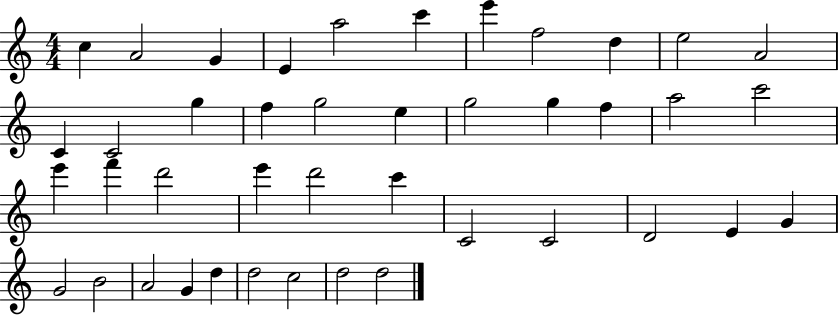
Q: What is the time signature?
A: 4/4